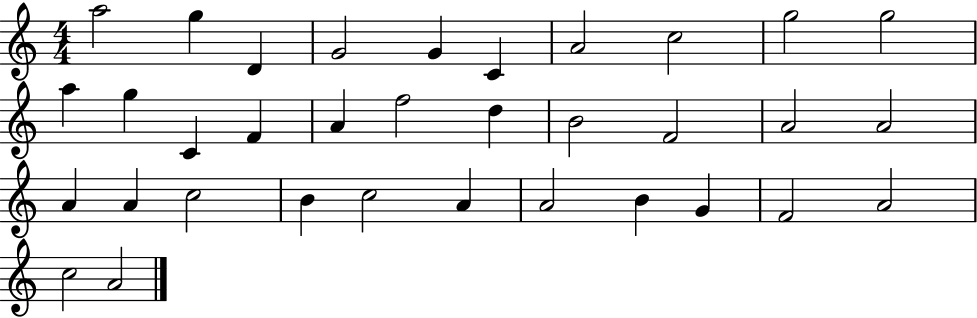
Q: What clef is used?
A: treble